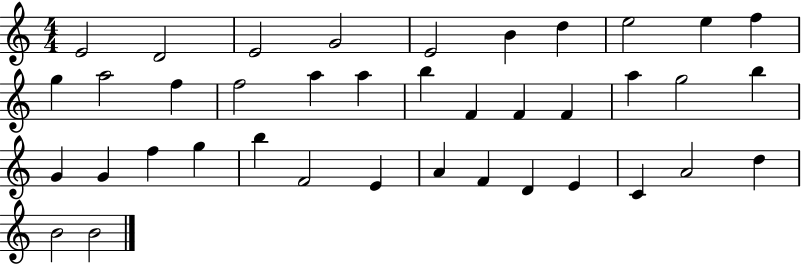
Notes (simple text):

E4/h D4/h E4/h G4/h E4/h B4/q D5/q E5/h E5/q F5/q G5/q A5/h F5/q F5/h A5/q A5/q B5/q F4/q F4/q F4/q A5/q G5/h B5/q G4/q G4/q F5/q G5/q B5/q F4/h E4/q A4/q F4/q D4/q E4/q C4/q A4/h D5/q B4/h B4/h